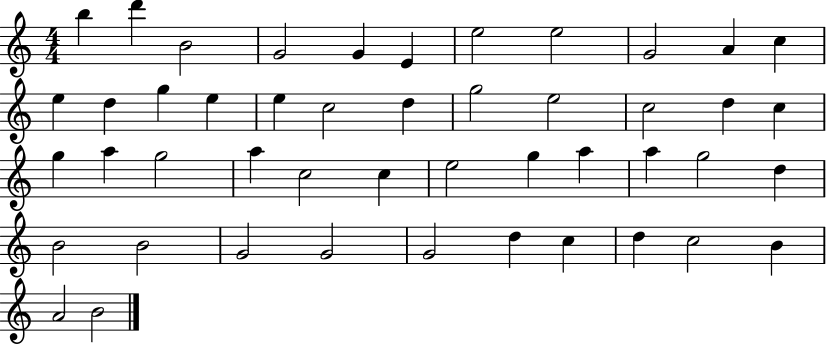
X:1
T:
M:4/4
L:1/8
K:C
b2 d'2 B4 | G4 G2 E2 | e4 e4 | G4 A2 c2 |
e2 d2 g2 e2 | e2 c4 d2 | g4 e4 | c4 d2 c2 |
g2 a2 g4 | a2 c4 c2 | e4 g2 a2 | a2 g4 d2 |
B4 B4 | G4 G4 | G4 d2 c2 | d2 c4 B2 |
A4 B4 |]